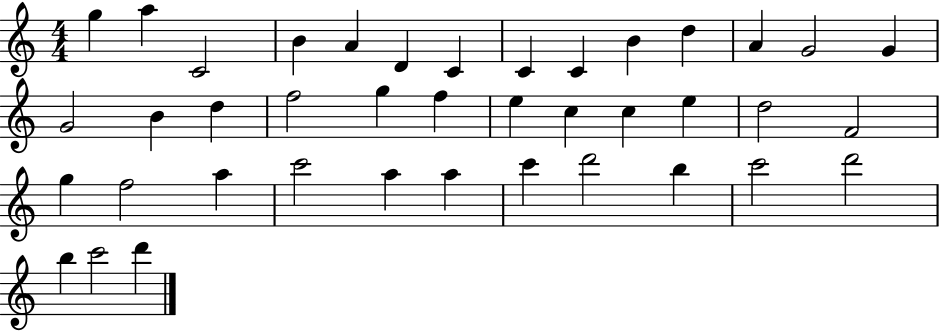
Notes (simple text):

G5/q A5/q C4/h B4/q A4/q D4/q C4/q C4/q C4/q B4/q D5/q A4/q G4/h G4/q G4/h B4/q D5/q F5/h G5/q F5/q E5/q C5/q C5/q E5/q D5/h F4/h G5/q F5/h A5/q C6/h A5/q A5/q C6/q D6/h B5/q C6/h D6/h B5/q C6/h D6/q